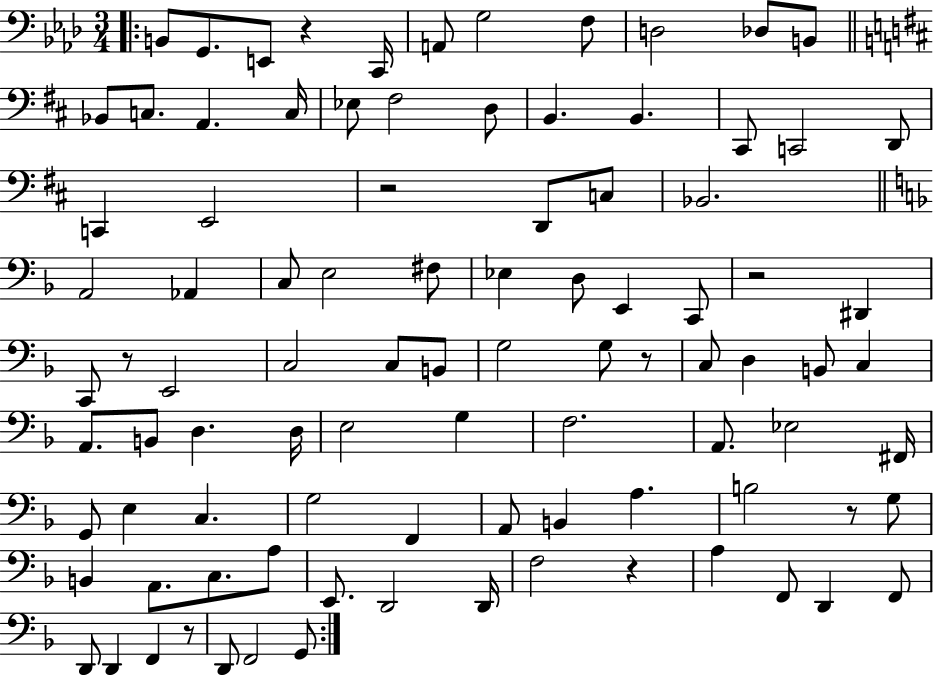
{
  \clef bass
  \numericTimeSignature
  \time 3/4
  \key aes \major
  \repeat volta 2 { \bar ".|:" b,8 g,8. e,8 r4 c,16 | a,8 g2 f8 | d2 des8 b,8 | \bar "||" \break \key d \major bes,8 c8. a,4. c16 | ees8 fis2 d8 | b,4. b,4. | cis,8 c,2 d,8 | \break c,4 e,2 | r2 d,8 c8 | bes,2. | \bar "||" \break \key f \major a,2 aes,4 | c8 e2 fis8 | ees4 d8 e,4 c,8 | r2 dis,4 | \break c,8 r8 e,2 | c2 c8 b,8 | g2 g8 r8 | c8 d4 b,8 c4 | \break a,8. b,8 d4. d16 | e2 g4 | f2. | a,8. ees2 fis,16 | \break g,8 e4 c4. | g2 f,4 | a,8 b,4 a4. | b2 r8 g8 | \break b,4 a,8. c8. a8 | e,8. d,2 d,16 | f2 r4 | a4 f,8 d,4 f,8 | \break d,8 d,4 f,4 r8 | d,8 f,2 g,8 | }
}